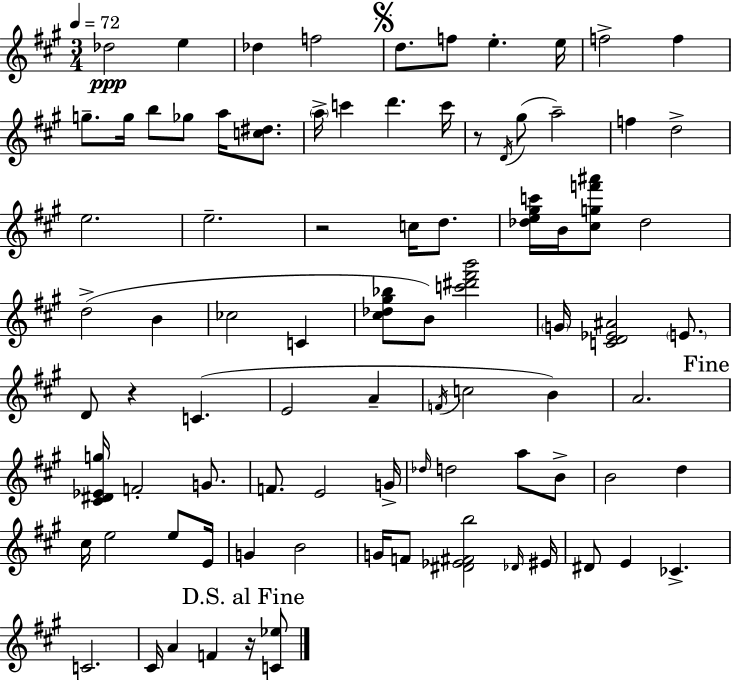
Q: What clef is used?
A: treble